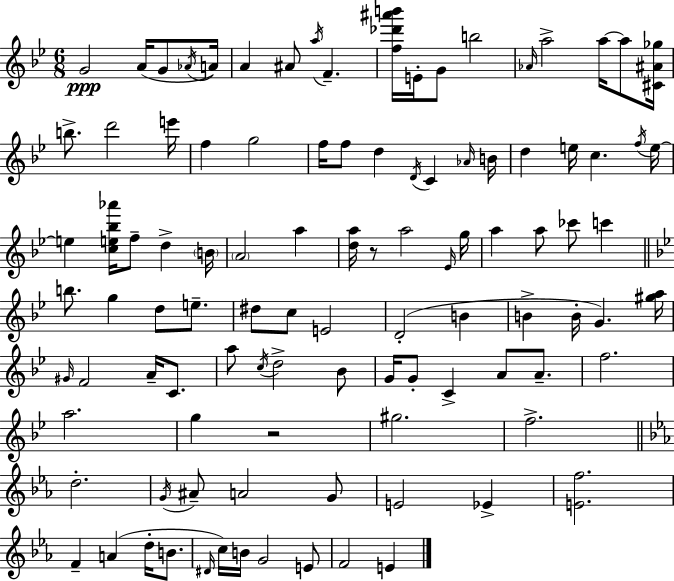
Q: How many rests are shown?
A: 2